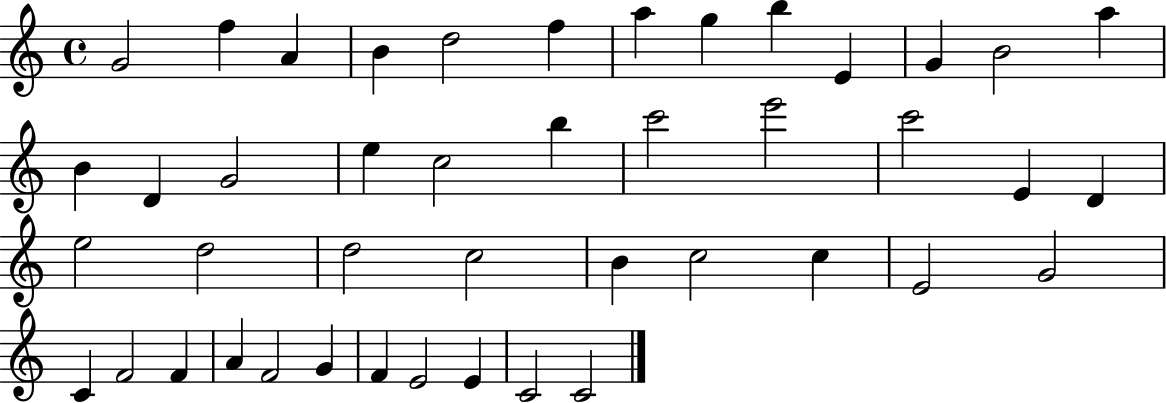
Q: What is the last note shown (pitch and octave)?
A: C4